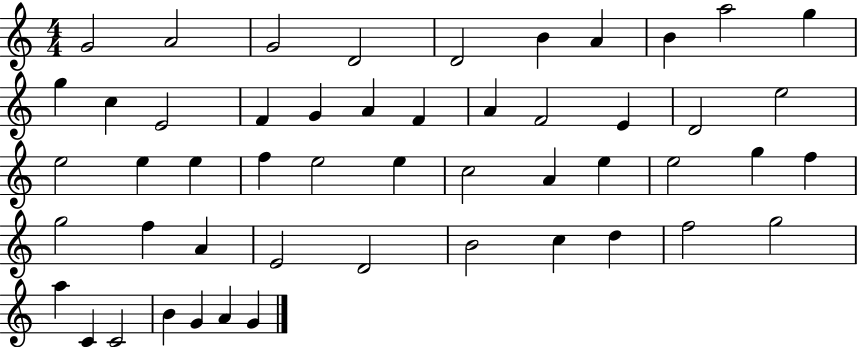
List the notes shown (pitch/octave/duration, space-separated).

G4/h A4/h G4/h D4/h D4/h B4/q A4/q B4/q A5/h G5/q G5/q C5/q E4/h F4/q G4/q A4/q F4/q A4/q F4/h E4/q D4/h E5/h E5/h E5/q E5/q F5/q E5/h E5/q C5/h A4/q E5/q E5/h G5/q F5/q G5/h F5/q A4/q E4/h D4/h B4/h C5/q D5/q F5/h G5/h A5/q C4/q C4/h B4/q G4/q A4/q G4/q